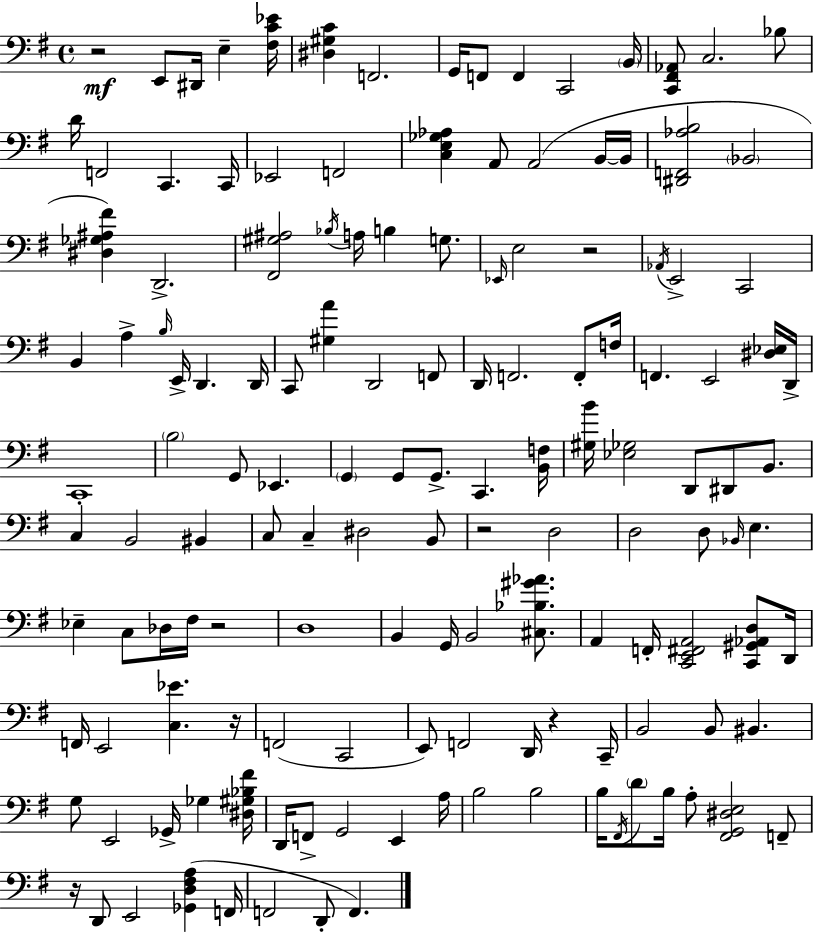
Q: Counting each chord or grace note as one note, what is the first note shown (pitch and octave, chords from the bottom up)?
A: E2